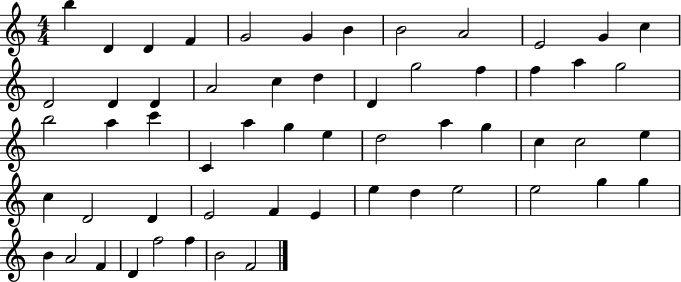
{
  \clef treble
  \numericTimeSignature
  \time 4/4
  \key c \major
  b''4 d'4 d'4 f'4 | g'2 g'4 b'4 | b'2 a'2 | e'2 g'4 c''4 | \break d'2 d'4 d'4 | a'2 c''4 d''4 | d'4 g''2 f''4 | f''4 a''4 g''2 | \break b''2 a''4 c'''4 | c'4 a''4 g''4 e''4 | d''2 a''4 g''4 | c''4 c''2 e''4 | \break c''4 d'2 d'4 | e'2 f'4 e'4 | e''4 d''4 e''2 | e''2 g''4 g''4 | \break b'4 a'2 f'4 | d'4 f''2 f''4 | b'2 f'2 | \bar "|."
}